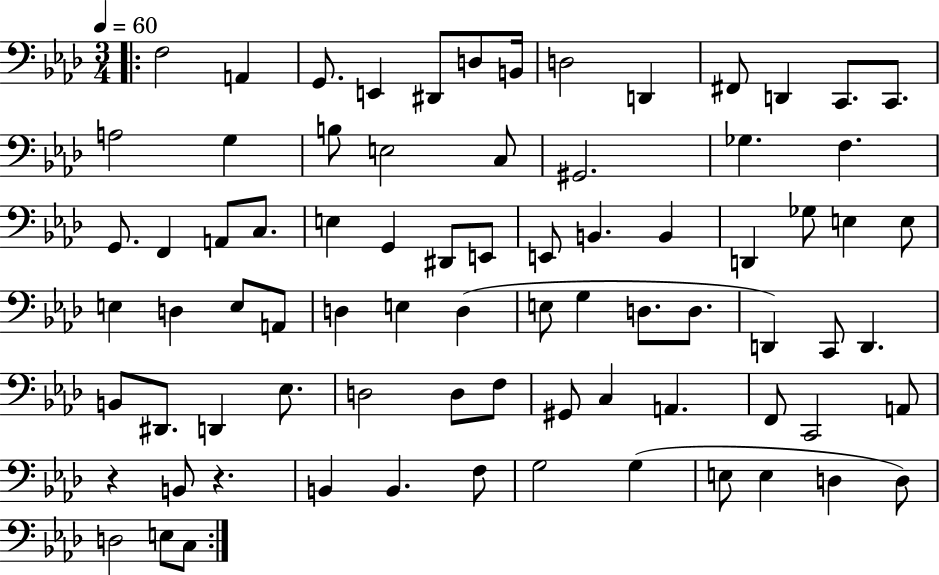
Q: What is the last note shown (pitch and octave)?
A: C3